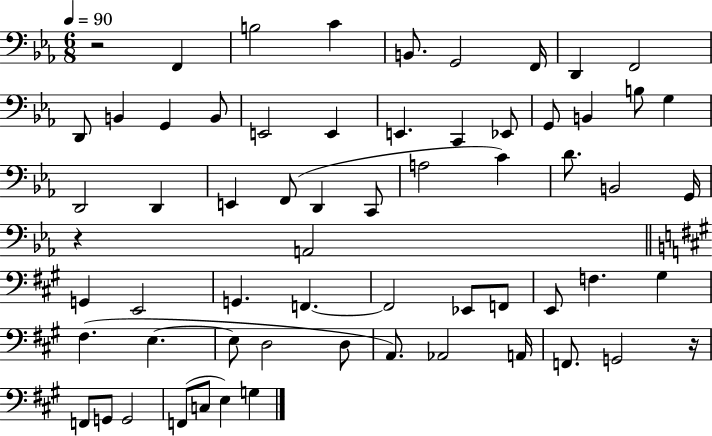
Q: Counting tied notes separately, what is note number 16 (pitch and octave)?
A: C2